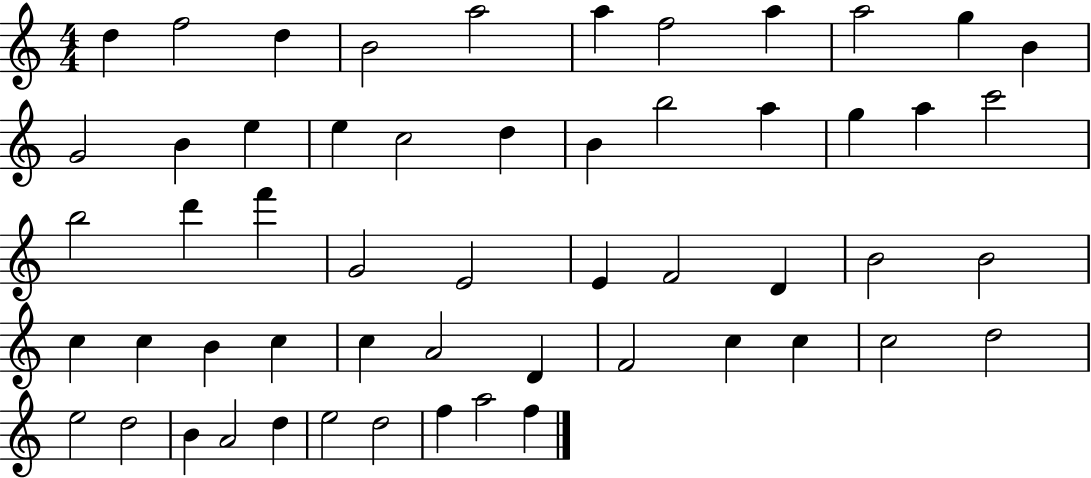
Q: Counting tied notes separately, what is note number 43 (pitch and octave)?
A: C5